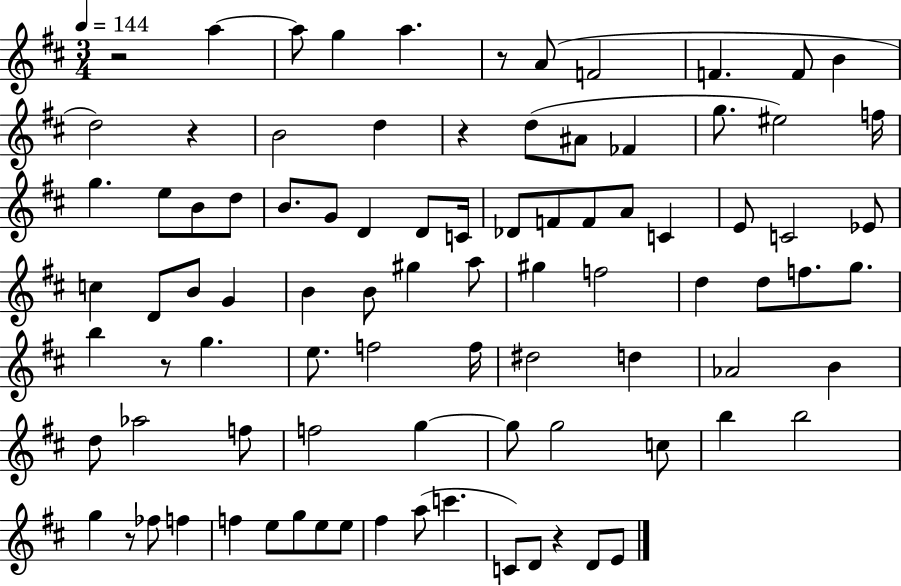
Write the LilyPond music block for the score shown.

{
  \clef treble
  \numericTimeSignature
  \time 3/4
  \key d \major
  \tempo 4 = 144
  r2 a''4~ | a''8 g''4 a''4. | r8 a'8( f'2 | f'4. f'8 b'4 | \break d''2) r4 | b'2 d''4 | r4 d''8( ais'8 fes'4 | g''8. eis''2) f''16 | \break g''4. e''8 b'8 d''8 | b'8. g'8 d'4 d'8 c'16 | des'8 f'8 f'8 a'8 c'4 | e'8 c'2 ees'8 | \break c''4 d'8 b'8 g'4 | b'4 b'8 gis''4 a''8 | gis''4 f''2 | d''4 d''8 f''8. g''8. | \break b''4 r8 g''4. | e''8. f''2 f''16 | dis''2 d''4 | aes'2 b'4 | \break d''8 aes''2 f''8 | f''2 g''4~ | g''8 g''2 c''8 | b''4 b''2 | \break g''4 r8 fes''8 f''4 | f''4 e''8 g''8 e''8 e''8 | fis''4 a''8( c'''4. | c'8) d'8 r4 d'8 e'8 | \break \bar "|."
}